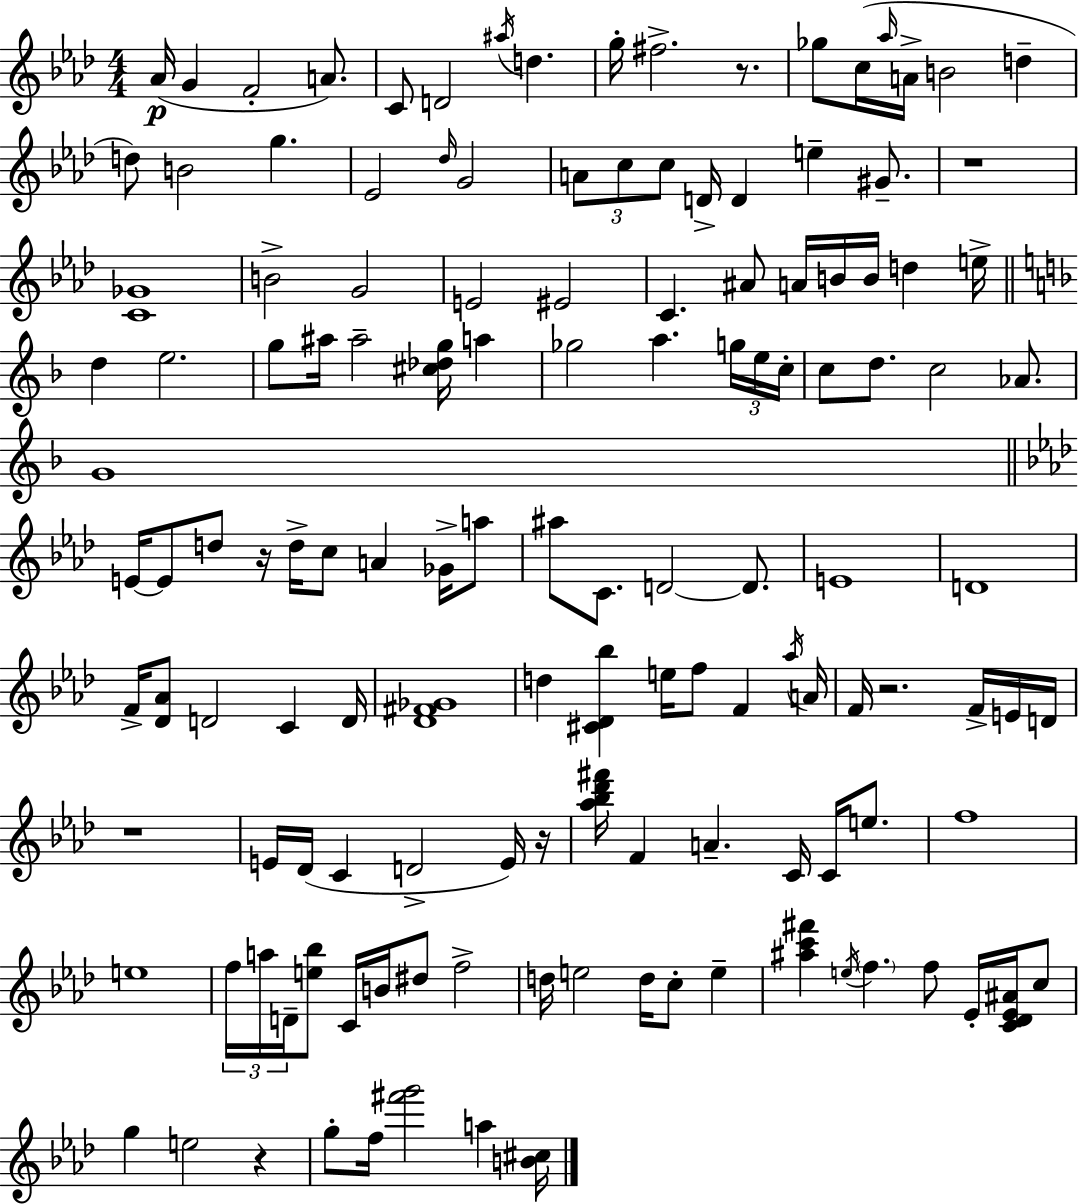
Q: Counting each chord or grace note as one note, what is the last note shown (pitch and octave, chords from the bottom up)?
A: [B4,C#5]